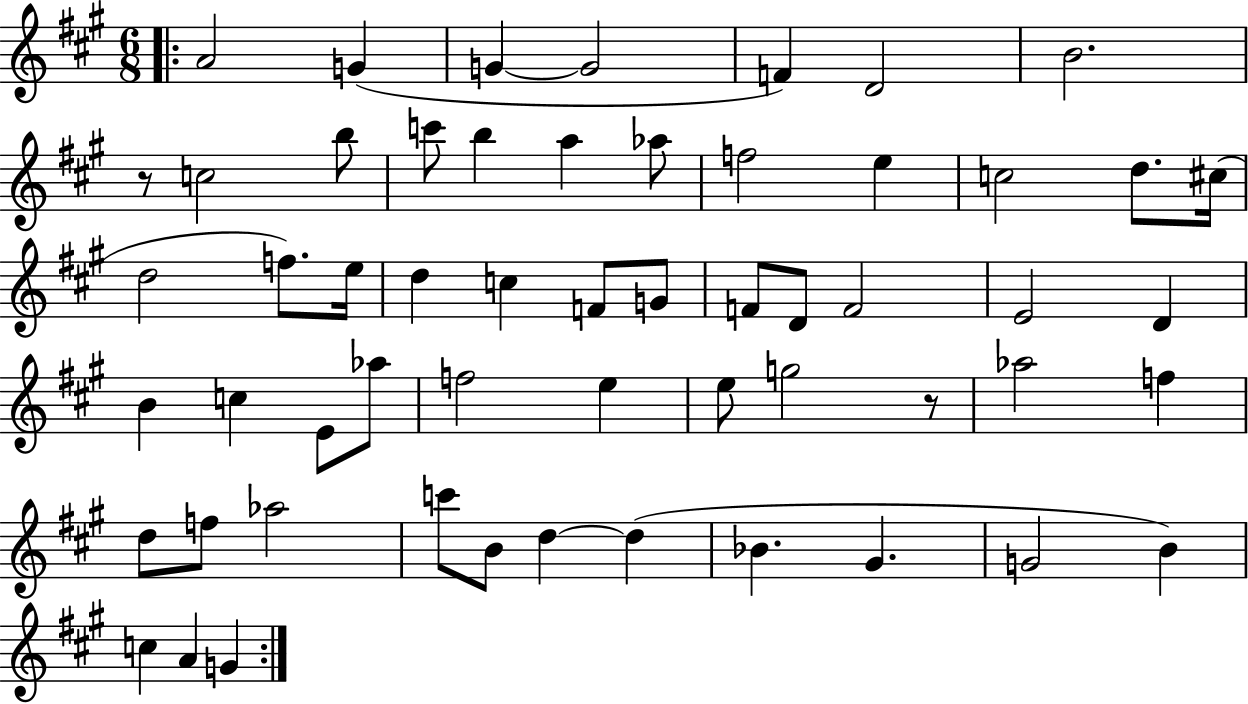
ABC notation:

X:1
T:
M:6/8
L:1/8
K:A
|: A4 (=G2 | =G2- =G4 | =F2) D4 | B6 |
z =c4 b | =c' b2 a2 _a | =f4 e2 | =c4 d3/2 (^c/2 |
d4 =f3/2) e/2 | d2 =c2 =F =G | =F D =F4 | E4 D2 |
B2 =c2 E _a | =f4 e2 | e =g4 z | _a4 =f2 |
d =f _a4 | =c' B d2- (d2 | _B3 G3 | =G4 B2) |
=c2 A2 =G2 :|